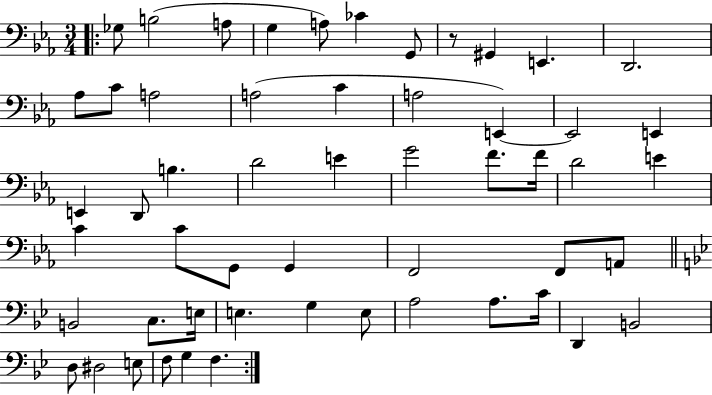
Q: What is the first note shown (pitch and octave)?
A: Gb3